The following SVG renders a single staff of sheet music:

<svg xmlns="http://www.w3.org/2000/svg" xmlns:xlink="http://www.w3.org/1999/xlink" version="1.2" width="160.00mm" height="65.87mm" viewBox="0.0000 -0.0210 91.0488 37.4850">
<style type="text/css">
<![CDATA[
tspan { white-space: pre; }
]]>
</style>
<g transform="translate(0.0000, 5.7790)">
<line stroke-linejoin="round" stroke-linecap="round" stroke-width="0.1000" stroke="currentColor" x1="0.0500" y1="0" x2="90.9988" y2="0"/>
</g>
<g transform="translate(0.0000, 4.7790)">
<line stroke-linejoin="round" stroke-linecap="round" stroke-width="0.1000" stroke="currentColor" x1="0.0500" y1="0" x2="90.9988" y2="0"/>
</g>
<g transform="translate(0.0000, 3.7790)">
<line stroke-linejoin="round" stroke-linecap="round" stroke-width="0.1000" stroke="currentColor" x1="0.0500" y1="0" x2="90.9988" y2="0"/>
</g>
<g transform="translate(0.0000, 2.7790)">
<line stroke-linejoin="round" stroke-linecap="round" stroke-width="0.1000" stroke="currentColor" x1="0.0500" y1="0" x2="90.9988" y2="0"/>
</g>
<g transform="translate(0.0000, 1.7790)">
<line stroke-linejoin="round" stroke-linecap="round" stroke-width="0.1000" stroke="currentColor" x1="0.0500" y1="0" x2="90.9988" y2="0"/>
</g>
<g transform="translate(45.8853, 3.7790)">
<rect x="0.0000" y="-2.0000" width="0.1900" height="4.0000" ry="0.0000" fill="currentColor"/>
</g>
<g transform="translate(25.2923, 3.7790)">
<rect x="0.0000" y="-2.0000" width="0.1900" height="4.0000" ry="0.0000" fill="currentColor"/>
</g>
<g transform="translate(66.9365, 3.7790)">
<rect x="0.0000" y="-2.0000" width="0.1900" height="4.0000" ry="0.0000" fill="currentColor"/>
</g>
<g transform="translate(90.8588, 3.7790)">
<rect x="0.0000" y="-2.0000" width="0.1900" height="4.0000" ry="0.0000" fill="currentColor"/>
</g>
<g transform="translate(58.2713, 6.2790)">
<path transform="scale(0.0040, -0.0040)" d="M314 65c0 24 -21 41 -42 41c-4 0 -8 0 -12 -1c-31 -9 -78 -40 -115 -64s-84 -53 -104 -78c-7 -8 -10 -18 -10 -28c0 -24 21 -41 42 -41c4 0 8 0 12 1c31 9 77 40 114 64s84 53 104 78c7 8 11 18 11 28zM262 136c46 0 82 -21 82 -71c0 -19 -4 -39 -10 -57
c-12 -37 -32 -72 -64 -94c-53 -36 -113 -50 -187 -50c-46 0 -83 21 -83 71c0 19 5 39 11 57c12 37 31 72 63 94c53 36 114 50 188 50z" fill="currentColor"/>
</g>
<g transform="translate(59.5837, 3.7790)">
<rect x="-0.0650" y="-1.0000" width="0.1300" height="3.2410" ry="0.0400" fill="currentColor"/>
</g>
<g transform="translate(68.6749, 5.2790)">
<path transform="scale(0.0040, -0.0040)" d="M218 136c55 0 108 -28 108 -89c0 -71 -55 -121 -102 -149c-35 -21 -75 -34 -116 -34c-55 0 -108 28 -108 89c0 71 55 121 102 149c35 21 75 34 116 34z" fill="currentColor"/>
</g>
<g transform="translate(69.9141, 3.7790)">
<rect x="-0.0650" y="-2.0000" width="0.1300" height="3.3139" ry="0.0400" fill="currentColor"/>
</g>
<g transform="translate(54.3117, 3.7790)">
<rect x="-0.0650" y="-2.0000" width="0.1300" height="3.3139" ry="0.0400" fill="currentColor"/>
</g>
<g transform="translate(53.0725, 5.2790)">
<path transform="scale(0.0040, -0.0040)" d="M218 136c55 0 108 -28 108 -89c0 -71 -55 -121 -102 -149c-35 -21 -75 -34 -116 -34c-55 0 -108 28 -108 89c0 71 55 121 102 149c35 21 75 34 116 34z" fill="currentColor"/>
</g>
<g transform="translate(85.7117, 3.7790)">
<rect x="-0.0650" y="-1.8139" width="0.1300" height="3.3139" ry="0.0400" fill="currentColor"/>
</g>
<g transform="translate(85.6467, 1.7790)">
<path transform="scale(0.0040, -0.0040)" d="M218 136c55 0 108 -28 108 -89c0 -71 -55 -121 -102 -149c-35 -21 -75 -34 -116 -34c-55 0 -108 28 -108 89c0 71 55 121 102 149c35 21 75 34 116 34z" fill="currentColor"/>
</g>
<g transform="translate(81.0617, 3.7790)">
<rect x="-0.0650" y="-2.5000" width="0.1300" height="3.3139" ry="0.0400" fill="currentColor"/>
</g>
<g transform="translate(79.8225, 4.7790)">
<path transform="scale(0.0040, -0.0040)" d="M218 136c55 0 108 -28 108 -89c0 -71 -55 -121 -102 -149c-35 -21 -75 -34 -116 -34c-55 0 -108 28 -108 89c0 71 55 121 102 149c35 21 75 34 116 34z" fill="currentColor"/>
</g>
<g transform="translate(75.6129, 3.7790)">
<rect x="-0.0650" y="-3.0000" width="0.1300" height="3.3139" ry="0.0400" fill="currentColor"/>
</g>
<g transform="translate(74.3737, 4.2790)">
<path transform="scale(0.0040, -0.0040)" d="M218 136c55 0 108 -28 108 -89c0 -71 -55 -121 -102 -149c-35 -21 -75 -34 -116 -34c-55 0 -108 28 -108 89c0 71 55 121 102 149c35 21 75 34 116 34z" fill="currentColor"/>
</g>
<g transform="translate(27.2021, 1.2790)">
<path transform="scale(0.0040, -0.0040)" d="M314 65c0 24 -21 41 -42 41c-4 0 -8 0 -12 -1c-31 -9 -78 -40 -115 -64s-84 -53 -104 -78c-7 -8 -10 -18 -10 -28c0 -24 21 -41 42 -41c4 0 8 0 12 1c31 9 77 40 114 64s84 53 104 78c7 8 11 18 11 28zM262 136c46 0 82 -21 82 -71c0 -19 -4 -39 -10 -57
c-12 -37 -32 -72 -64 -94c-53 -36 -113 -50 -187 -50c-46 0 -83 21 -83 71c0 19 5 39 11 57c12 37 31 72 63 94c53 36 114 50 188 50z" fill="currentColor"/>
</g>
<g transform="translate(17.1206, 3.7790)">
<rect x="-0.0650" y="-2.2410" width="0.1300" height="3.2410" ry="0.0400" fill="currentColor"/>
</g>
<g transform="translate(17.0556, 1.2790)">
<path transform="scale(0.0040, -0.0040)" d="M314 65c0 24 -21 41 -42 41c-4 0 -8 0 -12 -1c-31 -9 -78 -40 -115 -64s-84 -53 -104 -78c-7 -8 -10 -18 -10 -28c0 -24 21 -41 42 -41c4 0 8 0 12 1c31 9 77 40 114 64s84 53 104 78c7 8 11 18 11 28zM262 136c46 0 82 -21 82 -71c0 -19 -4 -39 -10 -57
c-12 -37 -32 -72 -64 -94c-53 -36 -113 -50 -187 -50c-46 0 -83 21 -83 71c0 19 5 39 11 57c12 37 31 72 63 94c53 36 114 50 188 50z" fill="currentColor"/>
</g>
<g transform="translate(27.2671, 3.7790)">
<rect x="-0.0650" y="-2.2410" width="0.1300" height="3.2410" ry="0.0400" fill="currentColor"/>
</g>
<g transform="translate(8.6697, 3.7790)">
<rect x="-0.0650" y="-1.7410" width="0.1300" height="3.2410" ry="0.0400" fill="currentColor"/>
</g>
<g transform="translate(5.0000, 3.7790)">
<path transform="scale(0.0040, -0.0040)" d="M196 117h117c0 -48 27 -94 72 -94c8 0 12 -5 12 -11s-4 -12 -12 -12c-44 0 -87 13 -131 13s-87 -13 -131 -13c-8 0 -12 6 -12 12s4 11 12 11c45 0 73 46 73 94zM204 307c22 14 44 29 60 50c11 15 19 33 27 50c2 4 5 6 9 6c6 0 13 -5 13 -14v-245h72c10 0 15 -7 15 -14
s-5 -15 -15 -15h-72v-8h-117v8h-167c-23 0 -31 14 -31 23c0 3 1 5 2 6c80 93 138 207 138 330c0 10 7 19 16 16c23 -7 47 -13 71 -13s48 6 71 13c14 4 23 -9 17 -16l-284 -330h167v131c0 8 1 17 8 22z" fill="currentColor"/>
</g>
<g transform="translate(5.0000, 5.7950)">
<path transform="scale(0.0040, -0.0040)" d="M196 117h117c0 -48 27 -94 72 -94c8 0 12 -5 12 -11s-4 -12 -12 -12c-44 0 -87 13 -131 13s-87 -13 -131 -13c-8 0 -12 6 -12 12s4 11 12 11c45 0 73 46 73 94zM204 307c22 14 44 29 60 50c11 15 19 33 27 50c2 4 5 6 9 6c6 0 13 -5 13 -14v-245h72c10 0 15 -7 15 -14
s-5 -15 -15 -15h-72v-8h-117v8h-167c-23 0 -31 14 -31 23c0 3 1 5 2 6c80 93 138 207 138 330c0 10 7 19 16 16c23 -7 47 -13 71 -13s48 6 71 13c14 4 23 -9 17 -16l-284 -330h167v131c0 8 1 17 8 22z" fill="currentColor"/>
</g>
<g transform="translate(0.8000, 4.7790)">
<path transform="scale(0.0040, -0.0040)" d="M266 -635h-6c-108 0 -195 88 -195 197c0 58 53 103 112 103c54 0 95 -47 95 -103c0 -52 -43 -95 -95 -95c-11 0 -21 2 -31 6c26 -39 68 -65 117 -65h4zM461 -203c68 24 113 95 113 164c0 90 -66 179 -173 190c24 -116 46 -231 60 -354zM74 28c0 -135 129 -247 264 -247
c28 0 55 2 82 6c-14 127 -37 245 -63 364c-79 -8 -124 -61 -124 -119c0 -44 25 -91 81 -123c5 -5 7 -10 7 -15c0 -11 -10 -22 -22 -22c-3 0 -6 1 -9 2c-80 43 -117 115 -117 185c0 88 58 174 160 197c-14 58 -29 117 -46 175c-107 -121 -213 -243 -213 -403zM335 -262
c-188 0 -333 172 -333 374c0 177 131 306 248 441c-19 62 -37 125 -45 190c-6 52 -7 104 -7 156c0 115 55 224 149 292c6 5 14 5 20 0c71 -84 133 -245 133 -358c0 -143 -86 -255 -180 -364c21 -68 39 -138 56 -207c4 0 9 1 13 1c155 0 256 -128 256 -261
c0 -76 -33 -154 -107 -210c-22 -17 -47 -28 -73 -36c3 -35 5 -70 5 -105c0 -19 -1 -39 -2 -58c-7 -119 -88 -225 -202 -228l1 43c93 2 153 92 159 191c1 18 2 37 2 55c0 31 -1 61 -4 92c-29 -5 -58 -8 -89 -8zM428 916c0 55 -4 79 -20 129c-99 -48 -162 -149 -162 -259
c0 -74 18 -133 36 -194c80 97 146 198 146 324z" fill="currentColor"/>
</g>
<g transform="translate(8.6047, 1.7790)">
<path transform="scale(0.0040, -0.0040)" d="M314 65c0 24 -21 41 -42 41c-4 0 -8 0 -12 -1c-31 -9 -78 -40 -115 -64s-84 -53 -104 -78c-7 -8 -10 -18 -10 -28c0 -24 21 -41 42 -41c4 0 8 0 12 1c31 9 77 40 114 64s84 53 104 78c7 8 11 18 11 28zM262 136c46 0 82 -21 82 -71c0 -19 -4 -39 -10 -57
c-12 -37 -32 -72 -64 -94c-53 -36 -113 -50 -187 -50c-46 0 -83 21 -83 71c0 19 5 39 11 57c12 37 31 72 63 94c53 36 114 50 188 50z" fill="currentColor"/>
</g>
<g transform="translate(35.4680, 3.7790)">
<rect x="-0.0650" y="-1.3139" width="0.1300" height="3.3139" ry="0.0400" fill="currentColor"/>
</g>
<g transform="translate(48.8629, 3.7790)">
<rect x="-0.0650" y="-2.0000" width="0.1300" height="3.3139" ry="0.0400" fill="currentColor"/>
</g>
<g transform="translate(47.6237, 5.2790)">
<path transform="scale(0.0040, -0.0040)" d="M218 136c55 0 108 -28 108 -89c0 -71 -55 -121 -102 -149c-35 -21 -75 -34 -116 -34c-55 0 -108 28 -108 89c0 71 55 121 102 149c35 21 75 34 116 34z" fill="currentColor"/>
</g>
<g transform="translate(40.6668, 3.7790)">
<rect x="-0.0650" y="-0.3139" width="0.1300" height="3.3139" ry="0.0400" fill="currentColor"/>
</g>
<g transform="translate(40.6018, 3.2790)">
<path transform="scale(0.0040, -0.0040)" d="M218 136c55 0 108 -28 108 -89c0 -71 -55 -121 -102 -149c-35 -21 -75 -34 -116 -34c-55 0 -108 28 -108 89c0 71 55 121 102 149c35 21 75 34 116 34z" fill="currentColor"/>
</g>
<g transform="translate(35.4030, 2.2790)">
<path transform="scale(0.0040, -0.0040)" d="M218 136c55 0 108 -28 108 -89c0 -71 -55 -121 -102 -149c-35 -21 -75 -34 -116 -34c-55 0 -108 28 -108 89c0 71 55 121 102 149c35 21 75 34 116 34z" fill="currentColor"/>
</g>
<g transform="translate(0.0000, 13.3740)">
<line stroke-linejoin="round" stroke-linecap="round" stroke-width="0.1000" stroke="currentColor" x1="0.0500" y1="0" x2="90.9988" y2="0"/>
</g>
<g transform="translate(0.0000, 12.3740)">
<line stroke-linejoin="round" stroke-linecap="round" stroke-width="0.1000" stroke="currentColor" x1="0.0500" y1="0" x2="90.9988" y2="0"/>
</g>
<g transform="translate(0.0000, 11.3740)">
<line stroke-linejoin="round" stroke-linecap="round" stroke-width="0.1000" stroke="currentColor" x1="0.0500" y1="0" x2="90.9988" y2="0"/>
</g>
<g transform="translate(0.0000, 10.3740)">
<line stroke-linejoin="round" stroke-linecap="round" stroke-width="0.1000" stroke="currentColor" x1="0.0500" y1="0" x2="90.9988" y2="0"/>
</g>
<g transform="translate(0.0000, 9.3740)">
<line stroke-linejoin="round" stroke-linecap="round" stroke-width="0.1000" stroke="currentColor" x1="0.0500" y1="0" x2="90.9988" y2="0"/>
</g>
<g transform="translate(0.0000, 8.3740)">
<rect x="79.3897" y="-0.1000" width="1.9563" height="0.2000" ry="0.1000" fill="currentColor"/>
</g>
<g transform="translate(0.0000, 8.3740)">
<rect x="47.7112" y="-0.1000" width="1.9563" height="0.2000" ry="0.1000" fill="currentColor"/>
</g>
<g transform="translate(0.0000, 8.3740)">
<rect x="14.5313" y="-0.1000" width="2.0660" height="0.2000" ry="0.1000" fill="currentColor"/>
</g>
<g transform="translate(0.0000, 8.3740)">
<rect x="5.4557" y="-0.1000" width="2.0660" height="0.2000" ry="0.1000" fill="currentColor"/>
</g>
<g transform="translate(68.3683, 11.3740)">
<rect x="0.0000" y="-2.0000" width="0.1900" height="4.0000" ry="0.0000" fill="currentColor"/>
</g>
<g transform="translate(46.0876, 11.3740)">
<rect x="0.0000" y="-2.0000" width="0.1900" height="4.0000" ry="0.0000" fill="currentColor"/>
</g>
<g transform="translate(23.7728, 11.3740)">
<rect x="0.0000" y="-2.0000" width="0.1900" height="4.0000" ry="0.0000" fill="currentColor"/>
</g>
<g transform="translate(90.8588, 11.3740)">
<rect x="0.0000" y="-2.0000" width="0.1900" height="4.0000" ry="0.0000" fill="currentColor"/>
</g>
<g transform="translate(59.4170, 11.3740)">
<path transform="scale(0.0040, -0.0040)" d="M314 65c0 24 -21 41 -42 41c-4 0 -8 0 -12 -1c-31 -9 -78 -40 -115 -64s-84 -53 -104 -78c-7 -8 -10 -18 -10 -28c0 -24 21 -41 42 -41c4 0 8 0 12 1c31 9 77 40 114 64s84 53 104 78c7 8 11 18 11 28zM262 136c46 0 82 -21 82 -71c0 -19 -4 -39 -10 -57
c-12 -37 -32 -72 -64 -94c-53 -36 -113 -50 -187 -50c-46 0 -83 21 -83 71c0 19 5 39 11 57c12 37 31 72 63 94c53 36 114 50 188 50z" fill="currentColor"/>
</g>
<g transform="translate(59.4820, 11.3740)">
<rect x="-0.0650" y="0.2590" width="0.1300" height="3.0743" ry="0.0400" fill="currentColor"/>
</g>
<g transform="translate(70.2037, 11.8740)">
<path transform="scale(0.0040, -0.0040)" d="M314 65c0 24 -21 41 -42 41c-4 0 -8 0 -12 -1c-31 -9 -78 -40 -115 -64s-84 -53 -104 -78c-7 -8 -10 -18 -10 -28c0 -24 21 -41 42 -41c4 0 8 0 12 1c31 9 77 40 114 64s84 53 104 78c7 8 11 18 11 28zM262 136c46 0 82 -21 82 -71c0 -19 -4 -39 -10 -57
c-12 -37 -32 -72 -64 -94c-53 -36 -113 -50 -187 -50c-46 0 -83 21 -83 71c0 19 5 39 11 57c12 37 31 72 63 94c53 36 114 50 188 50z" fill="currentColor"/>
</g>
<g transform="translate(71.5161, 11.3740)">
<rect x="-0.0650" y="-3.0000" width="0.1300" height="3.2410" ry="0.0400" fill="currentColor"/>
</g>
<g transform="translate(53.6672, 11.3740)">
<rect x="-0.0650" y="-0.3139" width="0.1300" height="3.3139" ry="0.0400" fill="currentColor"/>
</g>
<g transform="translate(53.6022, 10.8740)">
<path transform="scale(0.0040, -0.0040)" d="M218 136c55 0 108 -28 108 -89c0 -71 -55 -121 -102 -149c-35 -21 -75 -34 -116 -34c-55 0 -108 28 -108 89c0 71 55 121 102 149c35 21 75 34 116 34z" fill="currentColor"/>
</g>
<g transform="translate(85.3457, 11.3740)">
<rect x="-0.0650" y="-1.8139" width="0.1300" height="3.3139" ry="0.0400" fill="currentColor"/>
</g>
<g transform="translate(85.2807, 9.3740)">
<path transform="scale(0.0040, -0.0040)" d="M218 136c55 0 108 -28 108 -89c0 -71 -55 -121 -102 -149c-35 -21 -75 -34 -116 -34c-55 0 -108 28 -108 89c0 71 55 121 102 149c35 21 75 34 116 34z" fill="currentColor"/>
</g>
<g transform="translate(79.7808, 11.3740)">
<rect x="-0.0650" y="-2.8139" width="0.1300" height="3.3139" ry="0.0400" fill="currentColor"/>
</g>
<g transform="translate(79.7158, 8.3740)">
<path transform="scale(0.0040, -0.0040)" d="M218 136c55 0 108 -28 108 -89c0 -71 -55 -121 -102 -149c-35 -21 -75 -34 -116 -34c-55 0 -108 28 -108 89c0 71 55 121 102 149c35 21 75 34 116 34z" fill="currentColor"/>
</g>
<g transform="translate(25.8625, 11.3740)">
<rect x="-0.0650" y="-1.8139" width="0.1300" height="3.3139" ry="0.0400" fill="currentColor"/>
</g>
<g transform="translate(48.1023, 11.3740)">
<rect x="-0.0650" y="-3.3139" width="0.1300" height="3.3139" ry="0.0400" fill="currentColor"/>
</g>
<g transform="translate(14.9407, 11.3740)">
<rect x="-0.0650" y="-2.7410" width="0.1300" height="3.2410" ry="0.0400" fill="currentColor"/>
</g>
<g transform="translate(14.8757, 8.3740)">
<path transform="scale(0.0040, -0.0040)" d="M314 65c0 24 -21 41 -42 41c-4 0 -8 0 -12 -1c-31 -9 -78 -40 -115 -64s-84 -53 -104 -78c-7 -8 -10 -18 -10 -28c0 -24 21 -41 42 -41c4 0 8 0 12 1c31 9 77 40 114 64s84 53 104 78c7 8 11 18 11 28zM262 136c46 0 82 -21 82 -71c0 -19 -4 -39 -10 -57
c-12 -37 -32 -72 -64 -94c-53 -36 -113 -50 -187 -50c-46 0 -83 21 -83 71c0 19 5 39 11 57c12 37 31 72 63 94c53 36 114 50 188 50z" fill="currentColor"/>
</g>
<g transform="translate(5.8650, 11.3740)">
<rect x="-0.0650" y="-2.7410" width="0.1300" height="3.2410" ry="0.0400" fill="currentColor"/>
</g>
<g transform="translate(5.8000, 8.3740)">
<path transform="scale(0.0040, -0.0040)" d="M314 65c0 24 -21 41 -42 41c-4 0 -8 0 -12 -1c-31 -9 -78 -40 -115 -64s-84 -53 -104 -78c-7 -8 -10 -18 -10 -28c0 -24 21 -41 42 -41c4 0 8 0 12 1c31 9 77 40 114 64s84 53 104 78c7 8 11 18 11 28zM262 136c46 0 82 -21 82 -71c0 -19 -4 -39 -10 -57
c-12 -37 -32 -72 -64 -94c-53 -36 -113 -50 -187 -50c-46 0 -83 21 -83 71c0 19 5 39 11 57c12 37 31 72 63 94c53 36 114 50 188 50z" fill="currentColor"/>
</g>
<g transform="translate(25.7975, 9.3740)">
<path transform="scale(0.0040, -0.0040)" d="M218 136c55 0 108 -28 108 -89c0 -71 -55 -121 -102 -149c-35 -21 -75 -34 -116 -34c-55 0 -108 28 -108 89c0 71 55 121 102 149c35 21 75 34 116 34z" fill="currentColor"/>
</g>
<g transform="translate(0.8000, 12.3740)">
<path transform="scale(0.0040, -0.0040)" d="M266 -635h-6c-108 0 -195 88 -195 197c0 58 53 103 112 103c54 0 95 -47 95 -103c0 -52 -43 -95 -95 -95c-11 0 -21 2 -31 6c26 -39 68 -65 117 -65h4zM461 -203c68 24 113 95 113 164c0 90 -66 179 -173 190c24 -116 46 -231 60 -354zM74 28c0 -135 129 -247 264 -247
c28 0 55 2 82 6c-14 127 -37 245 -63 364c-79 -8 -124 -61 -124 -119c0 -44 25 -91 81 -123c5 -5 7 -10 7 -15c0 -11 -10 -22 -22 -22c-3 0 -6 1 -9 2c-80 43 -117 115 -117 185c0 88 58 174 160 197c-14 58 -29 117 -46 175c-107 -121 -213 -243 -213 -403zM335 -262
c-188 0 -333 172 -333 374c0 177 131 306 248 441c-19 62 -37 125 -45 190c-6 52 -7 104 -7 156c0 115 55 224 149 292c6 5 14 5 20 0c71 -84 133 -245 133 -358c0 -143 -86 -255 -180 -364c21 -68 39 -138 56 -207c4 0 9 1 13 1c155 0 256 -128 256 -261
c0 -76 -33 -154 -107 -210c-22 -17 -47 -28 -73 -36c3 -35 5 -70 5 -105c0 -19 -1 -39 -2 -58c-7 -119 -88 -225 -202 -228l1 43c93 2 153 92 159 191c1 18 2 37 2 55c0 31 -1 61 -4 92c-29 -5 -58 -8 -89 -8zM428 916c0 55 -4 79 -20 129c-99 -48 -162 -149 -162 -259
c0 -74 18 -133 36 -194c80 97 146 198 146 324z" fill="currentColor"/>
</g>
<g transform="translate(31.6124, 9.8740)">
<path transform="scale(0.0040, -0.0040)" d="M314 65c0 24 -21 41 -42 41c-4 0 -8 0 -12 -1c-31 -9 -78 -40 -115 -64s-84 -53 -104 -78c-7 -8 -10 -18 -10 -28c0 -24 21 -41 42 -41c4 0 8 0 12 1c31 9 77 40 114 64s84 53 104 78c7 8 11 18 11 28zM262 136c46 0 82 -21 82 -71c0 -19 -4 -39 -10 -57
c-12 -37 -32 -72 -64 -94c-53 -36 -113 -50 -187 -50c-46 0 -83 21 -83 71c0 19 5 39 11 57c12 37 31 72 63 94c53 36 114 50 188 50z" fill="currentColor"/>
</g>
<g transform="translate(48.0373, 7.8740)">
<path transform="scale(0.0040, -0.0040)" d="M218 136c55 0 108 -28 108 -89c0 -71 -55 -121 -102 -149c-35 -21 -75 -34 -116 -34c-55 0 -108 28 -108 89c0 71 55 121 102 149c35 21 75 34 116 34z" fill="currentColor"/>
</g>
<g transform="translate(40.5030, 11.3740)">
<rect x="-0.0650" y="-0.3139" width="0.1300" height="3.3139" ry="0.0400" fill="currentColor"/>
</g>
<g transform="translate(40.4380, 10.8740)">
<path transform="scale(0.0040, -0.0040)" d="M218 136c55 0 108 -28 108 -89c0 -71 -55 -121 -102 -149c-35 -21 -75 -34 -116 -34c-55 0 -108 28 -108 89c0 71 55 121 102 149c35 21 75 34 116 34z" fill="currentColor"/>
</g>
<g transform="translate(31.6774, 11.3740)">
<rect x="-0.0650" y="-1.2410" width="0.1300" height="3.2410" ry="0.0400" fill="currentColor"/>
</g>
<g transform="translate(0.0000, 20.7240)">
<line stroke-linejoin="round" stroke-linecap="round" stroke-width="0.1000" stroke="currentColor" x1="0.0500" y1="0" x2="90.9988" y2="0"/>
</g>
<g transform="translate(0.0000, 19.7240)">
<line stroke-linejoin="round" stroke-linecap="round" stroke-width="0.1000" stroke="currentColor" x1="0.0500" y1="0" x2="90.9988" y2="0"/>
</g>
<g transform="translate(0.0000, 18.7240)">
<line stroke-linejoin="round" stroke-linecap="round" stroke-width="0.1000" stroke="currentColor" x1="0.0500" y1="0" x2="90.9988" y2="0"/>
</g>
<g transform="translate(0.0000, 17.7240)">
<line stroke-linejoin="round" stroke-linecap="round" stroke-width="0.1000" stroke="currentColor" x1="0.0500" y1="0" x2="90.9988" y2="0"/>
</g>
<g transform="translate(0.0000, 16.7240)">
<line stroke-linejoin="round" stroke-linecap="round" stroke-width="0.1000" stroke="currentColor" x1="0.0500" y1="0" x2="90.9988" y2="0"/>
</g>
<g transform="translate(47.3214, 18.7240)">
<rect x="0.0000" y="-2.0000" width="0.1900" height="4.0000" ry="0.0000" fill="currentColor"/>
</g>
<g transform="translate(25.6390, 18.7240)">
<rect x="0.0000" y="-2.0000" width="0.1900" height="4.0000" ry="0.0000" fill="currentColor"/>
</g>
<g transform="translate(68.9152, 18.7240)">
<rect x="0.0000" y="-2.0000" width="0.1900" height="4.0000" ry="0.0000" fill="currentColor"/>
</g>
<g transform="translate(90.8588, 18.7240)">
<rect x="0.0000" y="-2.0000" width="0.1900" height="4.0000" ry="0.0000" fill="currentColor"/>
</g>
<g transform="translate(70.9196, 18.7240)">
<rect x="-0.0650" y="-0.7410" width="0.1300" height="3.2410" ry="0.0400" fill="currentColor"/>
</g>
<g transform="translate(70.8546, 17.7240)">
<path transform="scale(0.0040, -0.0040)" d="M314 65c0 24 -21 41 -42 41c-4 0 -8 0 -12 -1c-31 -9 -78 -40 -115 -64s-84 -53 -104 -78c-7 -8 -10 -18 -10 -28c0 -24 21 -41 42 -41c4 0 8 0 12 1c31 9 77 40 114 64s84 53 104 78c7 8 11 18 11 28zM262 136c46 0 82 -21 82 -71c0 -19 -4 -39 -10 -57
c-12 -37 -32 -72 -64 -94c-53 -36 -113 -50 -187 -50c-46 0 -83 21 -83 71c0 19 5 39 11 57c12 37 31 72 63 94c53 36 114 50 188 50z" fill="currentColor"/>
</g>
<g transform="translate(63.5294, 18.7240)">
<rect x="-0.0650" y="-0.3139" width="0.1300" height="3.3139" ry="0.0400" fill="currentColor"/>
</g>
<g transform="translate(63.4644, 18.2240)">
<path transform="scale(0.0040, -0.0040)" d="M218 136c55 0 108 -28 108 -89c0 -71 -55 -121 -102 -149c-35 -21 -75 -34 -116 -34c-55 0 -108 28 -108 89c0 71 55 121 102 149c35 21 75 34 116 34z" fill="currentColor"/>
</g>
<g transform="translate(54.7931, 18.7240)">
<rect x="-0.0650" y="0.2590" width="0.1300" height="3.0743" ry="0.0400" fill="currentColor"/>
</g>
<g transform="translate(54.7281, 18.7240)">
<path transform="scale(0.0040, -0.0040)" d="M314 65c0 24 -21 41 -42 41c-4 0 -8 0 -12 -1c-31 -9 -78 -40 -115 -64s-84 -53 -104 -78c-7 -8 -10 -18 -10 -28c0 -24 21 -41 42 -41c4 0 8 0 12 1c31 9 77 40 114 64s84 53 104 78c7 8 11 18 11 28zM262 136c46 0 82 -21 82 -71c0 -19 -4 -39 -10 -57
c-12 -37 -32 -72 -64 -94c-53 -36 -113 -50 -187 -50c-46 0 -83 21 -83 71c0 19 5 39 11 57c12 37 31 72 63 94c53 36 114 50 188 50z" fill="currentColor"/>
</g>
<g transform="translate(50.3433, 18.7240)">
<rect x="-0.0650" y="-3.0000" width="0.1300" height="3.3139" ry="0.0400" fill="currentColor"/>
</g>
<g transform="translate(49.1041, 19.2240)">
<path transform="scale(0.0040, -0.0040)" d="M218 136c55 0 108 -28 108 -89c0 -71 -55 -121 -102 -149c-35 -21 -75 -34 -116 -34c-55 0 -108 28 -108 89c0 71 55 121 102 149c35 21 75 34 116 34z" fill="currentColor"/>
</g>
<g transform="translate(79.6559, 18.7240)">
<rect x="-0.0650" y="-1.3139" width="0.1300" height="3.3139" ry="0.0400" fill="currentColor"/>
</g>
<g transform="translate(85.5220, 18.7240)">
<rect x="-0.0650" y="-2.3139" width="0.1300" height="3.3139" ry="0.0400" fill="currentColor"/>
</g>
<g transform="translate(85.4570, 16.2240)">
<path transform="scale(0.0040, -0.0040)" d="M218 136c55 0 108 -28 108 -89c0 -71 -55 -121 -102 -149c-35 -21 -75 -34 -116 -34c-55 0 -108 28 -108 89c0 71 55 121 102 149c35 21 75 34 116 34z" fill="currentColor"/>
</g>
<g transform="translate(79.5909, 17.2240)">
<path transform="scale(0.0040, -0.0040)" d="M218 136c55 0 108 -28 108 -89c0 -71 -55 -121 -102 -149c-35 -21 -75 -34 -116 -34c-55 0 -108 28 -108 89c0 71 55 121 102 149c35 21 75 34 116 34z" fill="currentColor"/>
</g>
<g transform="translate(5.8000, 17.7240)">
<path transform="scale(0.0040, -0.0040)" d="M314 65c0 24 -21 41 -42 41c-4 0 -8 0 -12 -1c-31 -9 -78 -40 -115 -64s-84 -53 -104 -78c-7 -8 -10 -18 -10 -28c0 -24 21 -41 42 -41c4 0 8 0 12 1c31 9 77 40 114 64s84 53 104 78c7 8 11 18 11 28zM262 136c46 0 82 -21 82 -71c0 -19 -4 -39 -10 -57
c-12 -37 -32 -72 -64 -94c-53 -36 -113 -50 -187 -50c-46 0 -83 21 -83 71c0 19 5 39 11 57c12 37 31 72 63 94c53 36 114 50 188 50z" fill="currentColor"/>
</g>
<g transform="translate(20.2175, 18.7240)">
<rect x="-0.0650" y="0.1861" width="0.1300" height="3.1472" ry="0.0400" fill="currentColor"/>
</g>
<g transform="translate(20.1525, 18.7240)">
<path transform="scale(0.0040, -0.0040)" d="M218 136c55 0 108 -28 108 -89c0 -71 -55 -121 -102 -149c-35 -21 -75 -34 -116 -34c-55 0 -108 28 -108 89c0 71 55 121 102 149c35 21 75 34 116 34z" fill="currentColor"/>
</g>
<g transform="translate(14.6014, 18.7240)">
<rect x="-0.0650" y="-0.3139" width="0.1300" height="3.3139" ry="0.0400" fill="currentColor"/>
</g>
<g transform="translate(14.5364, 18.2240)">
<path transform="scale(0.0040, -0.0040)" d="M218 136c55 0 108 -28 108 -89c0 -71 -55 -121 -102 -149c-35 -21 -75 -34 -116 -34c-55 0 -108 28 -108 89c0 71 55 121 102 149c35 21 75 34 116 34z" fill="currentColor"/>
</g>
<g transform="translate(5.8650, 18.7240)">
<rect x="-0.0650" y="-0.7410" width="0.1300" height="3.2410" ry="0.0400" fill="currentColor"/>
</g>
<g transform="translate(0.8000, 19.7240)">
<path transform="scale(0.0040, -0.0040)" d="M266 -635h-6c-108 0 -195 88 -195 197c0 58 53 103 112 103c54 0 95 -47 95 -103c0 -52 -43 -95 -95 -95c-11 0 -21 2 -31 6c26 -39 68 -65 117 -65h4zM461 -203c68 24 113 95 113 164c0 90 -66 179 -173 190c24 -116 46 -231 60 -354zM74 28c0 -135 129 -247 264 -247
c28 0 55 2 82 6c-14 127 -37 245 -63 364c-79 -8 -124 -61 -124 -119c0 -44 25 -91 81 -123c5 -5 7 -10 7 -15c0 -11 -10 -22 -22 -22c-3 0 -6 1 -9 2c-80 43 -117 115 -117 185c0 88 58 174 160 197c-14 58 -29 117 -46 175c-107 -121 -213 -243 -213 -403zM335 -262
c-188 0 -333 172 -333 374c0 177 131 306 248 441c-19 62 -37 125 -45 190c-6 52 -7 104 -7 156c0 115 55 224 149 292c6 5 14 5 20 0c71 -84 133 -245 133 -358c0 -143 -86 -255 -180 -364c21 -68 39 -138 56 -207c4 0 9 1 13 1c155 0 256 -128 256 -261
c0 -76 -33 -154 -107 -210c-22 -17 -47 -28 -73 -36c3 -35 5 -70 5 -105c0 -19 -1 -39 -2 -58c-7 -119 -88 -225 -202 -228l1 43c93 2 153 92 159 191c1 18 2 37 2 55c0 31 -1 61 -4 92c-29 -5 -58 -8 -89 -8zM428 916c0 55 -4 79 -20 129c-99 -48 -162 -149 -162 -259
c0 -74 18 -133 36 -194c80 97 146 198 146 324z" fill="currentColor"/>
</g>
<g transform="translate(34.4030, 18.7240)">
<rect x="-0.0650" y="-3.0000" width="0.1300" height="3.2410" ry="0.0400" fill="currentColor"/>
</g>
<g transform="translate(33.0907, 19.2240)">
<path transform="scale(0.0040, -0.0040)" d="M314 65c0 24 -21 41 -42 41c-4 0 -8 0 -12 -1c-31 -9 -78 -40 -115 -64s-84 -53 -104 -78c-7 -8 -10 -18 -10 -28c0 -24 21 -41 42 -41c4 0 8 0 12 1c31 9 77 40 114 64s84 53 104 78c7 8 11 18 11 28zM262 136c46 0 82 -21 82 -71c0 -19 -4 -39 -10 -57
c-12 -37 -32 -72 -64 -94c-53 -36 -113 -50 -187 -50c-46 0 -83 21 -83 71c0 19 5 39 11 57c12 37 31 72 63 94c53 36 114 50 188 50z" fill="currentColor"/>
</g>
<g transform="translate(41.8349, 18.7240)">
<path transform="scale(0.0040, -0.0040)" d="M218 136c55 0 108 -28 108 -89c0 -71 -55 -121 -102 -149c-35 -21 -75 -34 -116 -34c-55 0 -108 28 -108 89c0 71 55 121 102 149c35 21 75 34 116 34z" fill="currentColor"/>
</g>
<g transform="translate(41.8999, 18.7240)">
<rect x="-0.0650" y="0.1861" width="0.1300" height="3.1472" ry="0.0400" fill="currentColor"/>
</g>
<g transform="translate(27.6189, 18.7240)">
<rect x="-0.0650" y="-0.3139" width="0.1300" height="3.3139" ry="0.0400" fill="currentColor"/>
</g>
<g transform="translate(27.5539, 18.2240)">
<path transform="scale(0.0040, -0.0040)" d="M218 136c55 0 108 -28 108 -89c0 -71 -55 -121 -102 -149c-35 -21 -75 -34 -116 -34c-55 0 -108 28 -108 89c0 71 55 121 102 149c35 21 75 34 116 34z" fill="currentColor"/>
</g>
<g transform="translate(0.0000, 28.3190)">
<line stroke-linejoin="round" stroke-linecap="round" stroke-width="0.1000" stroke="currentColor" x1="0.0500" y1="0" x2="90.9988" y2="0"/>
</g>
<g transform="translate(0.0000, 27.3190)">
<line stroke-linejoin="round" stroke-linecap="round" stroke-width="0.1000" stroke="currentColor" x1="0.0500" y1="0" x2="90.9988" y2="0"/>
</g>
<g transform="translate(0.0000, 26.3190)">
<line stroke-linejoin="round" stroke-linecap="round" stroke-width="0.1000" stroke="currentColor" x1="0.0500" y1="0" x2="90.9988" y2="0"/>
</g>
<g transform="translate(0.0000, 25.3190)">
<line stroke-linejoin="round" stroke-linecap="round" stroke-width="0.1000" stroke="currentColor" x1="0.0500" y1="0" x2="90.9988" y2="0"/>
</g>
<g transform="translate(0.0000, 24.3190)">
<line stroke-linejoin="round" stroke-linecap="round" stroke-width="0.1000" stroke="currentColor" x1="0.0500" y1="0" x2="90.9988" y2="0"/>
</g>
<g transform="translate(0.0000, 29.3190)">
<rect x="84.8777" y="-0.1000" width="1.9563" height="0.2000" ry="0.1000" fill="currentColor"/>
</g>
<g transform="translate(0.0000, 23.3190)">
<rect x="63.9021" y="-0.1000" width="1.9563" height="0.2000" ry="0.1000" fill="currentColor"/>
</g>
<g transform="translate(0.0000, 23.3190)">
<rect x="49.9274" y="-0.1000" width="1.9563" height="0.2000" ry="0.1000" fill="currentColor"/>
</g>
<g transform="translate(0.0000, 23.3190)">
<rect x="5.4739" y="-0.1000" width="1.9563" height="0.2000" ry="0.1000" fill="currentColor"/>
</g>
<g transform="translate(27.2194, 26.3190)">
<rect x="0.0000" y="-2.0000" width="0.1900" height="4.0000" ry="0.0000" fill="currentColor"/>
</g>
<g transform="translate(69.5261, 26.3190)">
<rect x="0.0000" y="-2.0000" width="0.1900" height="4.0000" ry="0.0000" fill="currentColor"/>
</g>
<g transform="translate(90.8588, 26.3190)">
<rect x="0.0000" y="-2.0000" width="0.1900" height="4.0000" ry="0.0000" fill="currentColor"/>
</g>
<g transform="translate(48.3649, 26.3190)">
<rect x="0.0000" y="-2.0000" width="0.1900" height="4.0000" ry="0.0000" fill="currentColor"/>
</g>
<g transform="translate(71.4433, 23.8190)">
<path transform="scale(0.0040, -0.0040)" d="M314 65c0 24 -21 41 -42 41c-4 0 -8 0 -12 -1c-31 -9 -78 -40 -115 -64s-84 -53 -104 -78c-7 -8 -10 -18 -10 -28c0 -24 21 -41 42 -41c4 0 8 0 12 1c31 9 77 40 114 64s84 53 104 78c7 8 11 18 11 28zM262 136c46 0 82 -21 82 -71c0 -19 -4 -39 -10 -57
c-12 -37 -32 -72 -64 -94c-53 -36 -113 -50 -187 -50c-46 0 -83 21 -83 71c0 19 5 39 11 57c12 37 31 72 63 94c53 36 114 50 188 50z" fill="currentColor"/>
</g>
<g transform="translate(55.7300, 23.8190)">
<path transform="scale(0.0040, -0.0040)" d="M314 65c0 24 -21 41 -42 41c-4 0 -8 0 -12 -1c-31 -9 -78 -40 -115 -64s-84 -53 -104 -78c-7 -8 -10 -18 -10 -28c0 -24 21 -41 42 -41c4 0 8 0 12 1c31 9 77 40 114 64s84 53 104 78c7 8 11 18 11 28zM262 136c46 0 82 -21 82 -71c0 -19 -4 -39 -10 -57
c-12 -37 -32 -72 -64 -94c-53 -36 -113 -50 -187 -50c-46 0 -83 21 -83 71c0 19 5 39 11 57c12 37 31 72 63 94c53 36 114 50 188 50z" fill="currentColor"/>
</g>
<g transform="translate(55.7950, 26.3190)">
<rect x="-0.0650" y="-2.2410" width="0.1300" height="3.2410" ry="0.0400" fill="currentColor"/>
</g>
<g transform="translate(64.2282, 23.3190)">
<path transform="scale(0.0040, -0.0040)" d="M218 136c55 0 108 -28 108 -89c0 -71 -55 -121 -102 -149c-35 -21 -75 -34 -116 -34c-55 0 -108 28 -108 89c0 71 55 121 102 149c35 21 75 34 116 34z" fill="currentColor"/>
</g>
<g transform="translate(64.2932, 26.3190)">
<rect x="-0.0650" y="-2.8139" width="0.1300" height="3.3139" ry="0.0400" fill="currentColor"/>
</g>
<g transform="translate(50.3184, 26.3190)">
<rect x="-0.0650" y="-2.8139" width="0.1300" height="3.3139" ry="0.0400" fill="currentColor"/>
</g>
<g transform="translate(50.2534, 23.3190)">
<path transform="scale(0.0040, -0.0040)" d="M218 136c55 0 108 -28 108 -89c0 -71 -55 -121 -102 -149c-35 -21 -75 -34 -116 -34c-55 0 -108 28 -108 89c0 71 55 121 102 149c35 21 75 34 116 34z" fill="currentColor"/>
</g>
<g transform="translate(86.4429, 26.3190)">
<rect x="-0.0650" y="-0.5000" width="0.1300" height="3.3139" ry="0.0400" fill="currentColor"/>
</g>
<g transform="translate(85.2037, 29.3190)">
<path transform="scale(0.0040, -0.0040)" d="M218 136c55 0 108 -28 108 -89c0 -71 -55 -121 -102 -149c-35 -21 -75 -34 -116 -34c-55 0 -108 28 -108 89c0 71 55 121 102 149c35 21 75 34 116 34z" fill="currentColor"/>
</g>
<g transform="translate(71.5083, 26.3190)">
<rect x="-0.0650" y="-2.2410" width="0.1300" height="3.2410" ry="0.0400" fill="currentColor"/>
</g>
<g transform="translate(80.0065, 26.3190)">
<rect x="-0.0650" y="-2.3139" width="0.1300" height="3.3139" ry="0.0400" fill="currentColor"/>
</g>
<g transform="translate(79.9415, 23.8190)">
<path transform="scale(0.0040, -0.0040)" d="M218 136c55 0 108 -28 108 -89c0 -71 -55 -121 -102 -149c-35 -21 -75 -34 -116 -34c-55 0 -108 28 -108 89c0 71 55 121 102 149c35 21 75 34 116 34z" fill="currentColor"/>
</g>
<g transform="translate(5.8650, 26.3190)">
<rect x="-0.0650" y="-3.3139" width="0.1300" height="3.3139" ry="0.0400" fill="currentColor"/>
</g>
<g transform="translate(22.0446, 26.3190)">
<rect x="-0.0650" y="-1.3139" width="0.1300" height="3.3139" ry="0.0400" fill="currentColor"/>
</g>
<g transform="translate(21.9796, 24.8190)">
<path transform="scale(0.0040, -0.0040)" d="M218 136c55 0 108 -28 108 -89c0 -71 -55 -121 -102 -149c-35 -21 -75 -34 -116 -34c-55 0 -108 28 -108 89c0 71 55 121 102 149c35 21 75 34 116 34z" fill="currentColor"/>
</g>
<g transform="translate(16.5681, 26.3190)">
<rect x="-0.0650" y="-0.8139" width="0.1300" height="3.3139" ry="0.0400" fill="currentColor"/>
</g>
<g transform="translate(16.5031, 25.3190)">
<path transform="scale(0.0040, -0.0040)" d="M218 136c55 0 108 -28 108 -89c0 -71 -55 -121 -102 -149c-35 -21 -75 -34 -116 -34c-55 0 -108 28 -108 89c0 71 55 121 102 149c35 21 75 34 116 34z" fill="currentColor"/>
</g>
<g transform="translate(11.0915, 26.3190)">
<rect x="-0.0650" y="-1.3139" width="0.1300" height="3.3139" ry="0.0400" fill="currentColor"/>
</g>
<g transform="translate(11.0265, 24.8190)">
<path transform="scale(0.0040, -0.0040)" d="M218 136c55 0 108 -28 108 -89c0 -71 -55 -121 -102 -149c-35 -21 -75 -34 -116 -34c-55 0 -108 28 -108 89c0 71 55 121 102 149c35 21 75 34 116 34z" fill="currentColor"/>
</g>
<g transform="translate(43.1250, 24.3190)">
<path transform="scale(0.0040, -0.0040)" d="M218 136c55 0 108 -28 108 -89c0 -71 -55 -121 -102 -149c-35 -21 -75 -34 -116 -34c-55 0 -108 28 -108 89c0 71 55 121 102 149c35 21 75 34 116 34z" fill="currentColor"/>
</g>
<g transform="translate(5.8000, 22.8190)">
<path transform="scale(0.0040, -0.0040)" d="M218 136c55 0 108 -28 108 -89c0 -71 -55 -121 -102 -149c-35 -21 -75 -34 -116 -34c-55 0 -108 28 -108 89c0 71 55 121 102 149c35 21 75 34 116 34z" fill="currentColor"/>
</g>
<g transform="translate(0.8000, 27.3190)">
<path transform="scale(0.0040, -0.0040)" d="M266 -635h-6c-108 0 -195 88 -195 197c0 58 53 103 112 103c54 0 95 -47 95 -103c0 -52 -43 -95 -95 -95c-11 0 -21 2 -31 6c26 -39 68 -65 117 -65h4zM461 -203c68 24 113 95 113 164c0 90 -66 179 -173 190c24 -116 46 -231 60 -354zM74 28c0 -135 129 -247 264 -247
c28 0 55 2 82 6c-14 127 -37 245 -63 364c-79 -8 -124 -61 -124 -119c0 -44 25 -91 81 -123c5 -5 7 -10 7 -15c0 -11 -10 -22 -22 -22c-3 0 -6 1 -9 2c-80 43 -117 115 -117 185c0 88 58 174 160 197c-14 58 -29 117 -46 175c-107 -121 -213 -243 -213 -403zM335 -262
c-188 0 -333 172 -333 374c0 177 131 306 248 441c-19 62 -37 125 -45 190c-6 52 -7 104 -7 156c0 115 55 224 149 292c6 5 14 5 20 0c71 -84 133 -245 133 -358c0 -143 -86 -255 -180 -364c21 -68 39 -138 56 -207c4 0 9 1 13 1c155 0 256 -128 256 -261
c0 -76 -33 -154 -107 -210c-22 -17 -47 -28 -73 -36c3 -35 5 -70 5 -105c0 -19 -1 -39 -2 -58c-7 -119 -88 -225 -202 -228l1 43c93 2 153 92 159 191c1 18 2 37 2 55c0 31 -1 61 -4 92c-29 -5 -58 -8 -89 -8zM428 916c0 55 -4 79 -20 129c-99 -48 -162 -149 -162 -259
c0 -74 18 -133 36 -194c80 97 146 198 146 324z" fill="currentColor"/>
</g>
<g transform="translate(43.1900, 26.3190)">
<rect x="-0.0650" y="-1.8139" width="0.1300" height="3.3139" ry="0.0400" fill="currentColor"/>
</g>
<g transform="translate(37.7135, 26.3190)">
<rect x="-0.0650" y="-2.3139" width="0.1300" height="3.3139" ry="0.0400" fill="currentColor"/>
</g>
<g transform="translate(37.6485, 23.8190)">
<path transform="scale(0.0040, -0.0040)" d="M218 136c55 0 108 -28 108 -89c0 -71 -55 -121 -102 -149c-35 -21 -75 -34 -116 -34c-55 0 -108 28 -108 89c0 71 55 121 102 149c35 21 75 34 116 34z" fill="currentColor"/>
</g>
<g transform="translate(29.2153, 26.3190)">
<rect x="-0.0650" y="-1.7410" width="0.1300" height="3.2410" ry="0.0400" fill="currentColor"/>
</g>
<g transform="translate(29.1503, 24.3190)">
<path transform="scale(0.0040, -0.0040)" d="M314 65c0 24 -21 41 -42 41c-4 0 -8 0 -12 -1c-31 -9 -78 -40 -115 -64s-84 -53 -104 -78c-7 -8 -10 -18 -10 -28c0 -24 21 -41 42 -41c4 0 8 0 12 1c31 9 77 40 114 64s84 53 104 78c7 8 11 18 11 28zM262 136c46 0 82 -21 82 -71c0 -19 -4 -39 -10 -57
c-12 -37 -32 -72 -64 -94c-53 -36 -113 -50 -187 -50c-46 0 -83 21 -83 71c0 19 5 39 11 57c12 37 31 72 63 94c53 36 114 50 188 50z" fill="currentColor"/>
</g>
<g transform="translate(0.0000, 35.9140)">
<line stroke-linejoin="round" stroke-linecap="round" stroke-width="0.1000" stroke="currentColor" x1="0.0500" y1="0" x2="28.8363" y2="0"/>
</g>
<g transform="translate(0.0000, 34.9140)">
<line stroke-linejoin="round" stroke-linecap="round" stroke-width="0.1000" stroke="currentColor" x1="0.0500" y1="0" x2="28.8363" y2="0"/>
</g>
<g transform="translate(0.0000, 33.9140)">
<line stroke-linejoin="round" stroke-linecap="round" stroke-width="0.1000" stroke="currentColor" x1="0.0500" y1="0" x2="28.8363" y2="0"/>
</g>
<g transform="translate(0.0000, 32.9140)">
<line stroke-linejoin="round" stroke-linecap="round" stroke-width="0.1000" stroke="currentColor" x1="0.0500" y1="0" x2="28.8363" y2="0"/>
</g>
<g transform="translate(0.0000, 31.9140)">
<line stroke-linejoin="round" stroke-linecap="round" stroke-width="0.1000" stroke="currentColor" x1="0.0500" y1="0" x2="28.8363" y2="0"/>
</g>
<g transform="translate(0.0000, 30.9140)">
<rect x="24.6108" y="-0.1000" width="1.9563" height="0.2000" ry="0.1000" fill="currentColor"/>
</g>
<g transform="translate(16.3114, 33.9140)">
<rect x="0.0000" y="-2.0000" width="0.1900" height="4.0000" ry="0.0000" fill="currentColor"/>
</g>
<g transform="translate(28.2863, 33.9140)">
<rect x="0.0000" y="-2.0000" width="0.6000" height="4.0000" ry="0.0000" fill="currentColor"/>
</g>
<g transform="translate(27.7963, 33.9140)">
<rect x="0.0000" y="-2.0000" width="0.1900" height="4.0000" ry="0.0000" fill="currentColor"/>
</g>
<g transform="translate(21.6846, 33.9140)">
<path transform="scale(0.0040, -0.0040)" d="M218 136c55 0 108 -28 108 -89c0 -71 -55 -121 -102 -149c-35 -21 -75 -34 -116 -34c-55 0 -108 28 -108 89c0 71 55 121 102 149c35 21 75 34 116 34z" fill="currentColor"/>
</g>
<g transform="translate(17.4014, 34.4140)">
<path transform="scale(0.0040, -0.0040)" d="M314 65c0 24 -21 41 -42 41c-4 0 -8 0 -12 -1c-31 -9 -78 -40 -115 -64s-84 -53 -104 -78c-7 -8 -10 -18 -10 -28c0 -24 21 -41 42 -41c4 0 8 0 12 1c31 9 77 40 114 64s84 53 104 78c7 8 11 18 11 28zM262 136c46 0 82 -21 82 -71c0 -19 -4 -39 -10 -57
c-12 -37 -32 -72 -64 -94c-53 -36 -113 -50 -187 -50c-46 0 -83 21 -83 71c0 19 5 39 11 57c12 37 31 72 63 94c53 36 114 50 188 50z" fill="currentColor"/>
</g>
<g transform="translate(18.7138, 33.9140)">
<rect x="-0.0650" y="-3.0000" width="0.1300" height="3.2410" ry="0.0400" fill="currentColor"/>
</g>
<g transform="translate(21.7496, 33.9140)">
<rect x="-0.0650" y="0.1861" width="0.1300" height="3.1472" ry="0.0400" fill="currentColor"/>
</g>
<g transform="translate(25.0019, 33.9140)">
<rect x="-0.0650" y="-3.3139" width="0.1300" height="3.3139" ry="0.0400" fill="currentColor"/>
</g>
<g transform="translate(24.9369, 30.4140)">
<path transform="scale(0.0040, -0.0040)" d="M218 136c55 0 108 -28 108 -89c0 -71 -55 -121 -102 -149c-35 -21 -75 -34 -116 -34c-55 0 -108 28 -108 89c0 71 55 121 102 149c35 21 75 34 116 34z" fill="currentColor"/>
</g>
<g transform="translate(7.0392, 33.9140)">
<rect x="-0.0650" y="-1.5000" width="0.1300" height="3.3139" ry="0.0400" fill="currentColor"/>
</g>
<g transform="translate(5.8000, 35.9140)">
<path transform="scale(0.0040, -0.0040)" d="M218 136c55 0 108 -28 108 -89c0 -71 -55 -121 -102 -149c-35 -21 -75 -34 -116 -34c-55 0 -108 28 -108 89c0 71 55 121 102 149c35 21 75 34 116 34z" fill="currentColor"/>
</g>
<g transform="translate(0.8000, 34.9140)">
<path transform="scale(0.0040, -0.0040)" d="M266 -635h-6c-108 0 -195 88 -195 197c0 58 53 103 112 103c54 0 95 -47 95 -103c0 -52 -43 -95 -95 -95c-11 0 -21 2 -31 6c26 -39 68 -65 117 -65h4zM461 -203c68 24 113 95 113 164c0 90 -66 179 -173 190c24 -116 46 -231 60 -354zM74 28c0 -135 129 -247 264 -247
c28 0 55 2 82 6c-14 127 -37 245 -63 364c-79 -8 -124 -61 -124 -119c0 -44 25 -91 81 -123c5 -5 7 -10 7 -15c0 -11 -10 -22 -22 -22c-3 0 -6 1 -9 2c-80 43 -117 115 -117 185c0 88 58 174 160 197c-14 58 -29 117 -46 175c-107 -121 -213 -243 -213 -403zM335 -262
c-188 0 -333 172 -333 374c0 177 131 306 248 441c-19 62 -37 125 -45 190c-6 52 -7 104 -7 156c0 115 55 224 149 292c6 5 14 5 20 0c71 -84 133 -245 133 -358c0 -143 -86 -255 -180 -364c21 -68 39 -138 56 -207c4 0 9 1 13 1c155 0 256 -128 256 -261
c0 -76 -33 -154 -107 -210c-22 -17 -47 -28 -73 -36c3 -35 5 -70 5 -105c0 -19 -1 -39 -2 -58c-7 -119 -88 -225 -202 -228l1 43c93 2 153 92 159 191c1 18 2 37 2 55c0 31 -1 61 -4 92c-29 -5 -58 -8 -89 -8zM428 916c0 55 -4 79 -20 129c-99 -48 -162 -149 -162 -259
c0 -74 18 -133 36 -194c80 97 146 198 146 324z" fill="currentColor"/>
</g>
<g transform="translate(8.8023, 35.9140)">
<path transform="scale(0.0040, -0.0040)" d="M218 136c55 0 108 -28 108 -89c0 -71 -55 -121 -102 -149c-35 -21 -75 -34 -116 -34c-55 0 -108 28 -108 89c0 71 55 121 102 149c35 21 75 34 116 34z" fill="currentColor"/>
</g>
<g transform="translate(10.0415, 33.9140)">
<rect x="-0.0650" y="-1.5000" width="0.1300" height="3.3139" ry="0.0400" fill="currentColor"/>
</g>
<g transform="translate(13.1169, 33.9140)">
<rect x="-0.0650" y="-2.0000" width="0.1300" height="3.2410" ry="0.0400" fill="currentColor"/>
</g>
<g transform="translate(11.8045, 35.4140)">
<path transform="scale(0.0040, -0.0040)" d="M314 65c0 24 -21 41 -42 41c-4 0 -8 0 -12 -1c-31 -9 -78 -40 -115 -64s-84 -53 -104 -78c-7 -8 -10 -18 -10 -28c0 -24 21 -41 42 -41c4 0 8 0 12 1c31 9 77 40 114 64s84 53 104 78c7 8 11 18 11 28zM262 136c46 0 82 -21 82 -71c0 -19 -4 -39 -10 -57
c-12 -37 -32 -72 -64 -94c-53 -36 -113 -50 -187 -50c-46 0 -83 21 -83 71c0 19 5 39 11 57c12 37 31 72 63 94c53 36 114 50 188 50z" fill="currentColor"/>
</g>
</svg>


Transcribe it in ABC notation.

X:1
T:
M:4/4
L:1/8
K:C
f4 g4 | g4 e2 c2 | F2 F2 D4 | F2 A2 G2 f2 |
a4 a4 | f2 e4 c2 | b2 c2 B4 | A4 a2 f2 |
d4 c2 B2 | c2 A4 B2 | A2 B4 c2 | d4 e2 g2 |
b2 e2 d2 e2 | f4 g2 f2 | a2 g4 a2 | g4 g2 C2 |
E2 E2 F4 | A4 B2 b2 |]